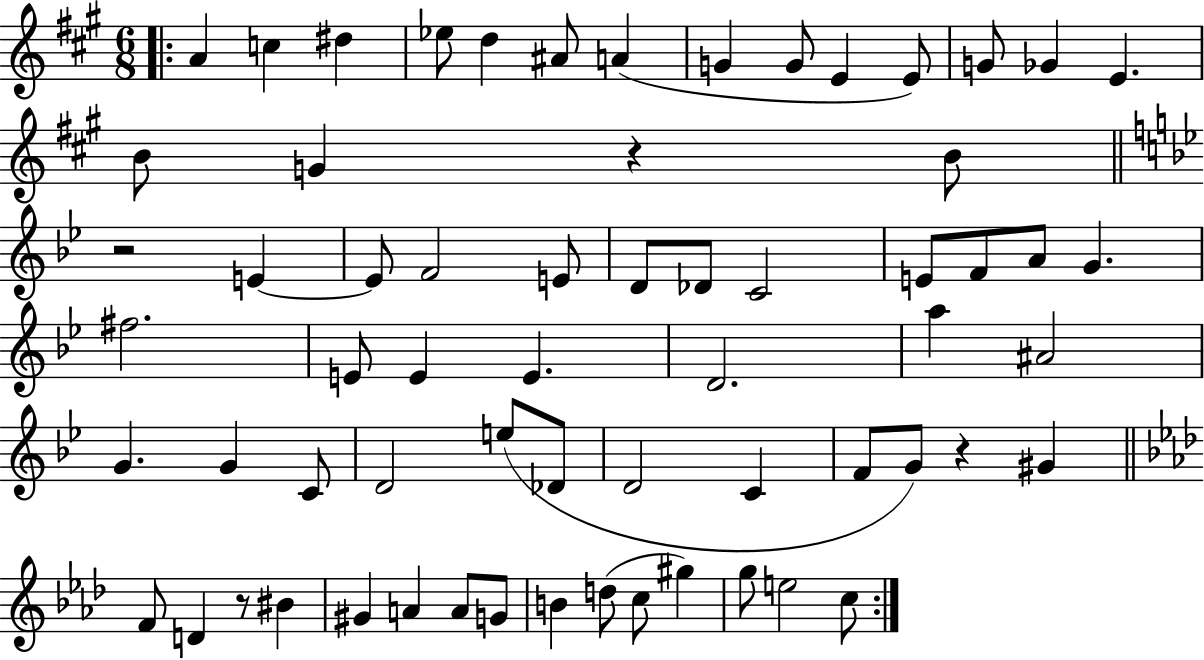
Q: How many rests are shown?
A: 4